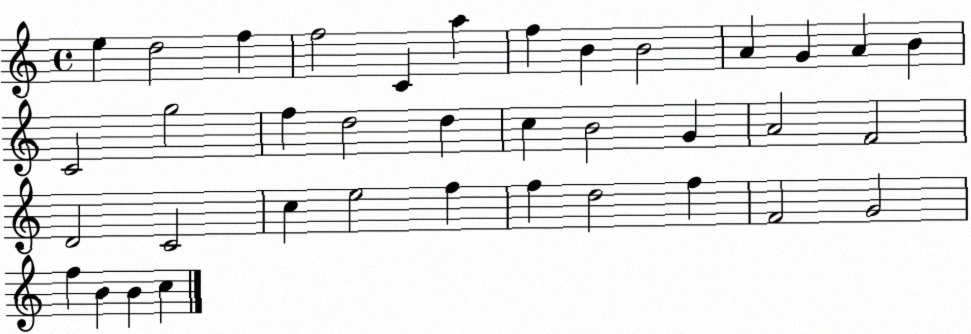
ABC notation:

X:1
T:
M:C
L:1/8
K:C
e2 d4 f2 | f4 C2 a2 | f2 B2 B4 | A2 G2 A2 B2 |
C4 g4 | f2 d4 d2 | c2 B4 G2 | A4 F4 |
D4 C4 | c2 e4 f2 | f2 d4 f2 | F4 G4 |
f2 B2 B2 c2 |]